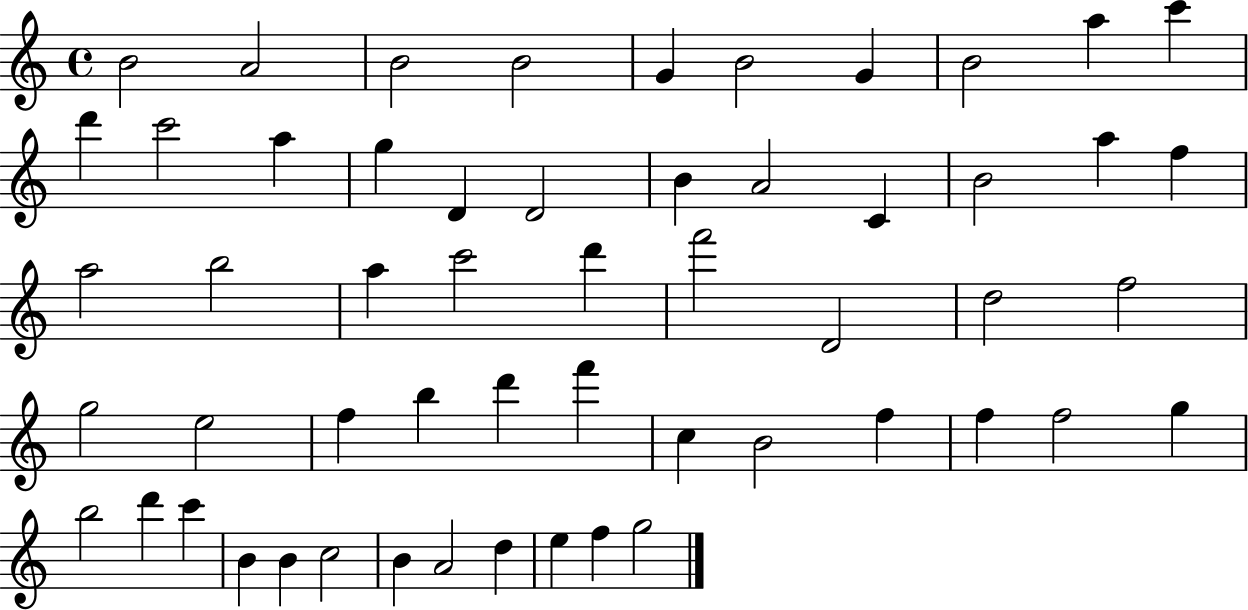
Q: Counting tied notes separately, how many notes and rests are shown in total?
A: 55